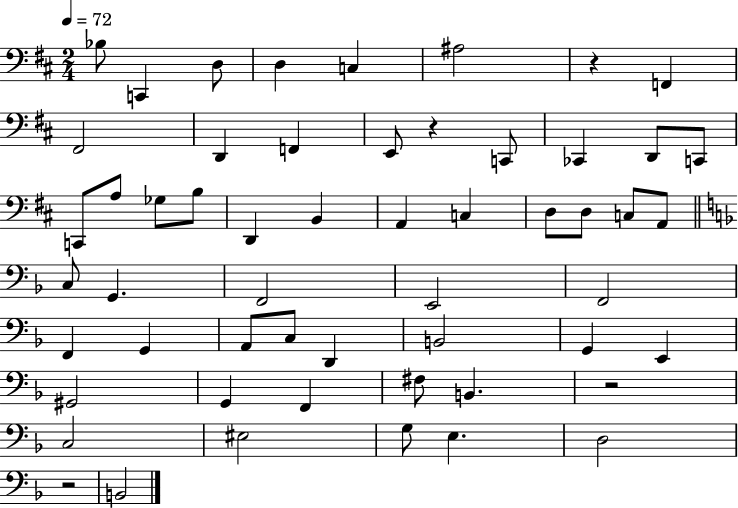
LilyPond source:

{
  \clef bass
  \numericTimeSignature
  \time 2/4
  \key d \major
  \tempo 4 = 72
  bes8 c,4 d8 | d4 c4 | ais2 | r4 f,4 | \break fis,2 | d,4 f,4 | e,8 r4 c,8 | ces,4 d,8 c,8 | \break c,8 a8 ges8 b8 | d,4 b,4 | a,4 c4 | d8 d8 c8 a,8 | \break \bar "||" \break \key d \minor c8 g,4. | f,2 | e,2 | f,2 | \break f,4 g,4 | a,8 c8 d,4 | b,2 | g,4 e,4 | \break gis,2 | g,4 f,4 | fis8 b,4. | r2 | \break c2 | eis2 | g8 e4. | d2 | \break r2 | b,2 | \bar "|."
}